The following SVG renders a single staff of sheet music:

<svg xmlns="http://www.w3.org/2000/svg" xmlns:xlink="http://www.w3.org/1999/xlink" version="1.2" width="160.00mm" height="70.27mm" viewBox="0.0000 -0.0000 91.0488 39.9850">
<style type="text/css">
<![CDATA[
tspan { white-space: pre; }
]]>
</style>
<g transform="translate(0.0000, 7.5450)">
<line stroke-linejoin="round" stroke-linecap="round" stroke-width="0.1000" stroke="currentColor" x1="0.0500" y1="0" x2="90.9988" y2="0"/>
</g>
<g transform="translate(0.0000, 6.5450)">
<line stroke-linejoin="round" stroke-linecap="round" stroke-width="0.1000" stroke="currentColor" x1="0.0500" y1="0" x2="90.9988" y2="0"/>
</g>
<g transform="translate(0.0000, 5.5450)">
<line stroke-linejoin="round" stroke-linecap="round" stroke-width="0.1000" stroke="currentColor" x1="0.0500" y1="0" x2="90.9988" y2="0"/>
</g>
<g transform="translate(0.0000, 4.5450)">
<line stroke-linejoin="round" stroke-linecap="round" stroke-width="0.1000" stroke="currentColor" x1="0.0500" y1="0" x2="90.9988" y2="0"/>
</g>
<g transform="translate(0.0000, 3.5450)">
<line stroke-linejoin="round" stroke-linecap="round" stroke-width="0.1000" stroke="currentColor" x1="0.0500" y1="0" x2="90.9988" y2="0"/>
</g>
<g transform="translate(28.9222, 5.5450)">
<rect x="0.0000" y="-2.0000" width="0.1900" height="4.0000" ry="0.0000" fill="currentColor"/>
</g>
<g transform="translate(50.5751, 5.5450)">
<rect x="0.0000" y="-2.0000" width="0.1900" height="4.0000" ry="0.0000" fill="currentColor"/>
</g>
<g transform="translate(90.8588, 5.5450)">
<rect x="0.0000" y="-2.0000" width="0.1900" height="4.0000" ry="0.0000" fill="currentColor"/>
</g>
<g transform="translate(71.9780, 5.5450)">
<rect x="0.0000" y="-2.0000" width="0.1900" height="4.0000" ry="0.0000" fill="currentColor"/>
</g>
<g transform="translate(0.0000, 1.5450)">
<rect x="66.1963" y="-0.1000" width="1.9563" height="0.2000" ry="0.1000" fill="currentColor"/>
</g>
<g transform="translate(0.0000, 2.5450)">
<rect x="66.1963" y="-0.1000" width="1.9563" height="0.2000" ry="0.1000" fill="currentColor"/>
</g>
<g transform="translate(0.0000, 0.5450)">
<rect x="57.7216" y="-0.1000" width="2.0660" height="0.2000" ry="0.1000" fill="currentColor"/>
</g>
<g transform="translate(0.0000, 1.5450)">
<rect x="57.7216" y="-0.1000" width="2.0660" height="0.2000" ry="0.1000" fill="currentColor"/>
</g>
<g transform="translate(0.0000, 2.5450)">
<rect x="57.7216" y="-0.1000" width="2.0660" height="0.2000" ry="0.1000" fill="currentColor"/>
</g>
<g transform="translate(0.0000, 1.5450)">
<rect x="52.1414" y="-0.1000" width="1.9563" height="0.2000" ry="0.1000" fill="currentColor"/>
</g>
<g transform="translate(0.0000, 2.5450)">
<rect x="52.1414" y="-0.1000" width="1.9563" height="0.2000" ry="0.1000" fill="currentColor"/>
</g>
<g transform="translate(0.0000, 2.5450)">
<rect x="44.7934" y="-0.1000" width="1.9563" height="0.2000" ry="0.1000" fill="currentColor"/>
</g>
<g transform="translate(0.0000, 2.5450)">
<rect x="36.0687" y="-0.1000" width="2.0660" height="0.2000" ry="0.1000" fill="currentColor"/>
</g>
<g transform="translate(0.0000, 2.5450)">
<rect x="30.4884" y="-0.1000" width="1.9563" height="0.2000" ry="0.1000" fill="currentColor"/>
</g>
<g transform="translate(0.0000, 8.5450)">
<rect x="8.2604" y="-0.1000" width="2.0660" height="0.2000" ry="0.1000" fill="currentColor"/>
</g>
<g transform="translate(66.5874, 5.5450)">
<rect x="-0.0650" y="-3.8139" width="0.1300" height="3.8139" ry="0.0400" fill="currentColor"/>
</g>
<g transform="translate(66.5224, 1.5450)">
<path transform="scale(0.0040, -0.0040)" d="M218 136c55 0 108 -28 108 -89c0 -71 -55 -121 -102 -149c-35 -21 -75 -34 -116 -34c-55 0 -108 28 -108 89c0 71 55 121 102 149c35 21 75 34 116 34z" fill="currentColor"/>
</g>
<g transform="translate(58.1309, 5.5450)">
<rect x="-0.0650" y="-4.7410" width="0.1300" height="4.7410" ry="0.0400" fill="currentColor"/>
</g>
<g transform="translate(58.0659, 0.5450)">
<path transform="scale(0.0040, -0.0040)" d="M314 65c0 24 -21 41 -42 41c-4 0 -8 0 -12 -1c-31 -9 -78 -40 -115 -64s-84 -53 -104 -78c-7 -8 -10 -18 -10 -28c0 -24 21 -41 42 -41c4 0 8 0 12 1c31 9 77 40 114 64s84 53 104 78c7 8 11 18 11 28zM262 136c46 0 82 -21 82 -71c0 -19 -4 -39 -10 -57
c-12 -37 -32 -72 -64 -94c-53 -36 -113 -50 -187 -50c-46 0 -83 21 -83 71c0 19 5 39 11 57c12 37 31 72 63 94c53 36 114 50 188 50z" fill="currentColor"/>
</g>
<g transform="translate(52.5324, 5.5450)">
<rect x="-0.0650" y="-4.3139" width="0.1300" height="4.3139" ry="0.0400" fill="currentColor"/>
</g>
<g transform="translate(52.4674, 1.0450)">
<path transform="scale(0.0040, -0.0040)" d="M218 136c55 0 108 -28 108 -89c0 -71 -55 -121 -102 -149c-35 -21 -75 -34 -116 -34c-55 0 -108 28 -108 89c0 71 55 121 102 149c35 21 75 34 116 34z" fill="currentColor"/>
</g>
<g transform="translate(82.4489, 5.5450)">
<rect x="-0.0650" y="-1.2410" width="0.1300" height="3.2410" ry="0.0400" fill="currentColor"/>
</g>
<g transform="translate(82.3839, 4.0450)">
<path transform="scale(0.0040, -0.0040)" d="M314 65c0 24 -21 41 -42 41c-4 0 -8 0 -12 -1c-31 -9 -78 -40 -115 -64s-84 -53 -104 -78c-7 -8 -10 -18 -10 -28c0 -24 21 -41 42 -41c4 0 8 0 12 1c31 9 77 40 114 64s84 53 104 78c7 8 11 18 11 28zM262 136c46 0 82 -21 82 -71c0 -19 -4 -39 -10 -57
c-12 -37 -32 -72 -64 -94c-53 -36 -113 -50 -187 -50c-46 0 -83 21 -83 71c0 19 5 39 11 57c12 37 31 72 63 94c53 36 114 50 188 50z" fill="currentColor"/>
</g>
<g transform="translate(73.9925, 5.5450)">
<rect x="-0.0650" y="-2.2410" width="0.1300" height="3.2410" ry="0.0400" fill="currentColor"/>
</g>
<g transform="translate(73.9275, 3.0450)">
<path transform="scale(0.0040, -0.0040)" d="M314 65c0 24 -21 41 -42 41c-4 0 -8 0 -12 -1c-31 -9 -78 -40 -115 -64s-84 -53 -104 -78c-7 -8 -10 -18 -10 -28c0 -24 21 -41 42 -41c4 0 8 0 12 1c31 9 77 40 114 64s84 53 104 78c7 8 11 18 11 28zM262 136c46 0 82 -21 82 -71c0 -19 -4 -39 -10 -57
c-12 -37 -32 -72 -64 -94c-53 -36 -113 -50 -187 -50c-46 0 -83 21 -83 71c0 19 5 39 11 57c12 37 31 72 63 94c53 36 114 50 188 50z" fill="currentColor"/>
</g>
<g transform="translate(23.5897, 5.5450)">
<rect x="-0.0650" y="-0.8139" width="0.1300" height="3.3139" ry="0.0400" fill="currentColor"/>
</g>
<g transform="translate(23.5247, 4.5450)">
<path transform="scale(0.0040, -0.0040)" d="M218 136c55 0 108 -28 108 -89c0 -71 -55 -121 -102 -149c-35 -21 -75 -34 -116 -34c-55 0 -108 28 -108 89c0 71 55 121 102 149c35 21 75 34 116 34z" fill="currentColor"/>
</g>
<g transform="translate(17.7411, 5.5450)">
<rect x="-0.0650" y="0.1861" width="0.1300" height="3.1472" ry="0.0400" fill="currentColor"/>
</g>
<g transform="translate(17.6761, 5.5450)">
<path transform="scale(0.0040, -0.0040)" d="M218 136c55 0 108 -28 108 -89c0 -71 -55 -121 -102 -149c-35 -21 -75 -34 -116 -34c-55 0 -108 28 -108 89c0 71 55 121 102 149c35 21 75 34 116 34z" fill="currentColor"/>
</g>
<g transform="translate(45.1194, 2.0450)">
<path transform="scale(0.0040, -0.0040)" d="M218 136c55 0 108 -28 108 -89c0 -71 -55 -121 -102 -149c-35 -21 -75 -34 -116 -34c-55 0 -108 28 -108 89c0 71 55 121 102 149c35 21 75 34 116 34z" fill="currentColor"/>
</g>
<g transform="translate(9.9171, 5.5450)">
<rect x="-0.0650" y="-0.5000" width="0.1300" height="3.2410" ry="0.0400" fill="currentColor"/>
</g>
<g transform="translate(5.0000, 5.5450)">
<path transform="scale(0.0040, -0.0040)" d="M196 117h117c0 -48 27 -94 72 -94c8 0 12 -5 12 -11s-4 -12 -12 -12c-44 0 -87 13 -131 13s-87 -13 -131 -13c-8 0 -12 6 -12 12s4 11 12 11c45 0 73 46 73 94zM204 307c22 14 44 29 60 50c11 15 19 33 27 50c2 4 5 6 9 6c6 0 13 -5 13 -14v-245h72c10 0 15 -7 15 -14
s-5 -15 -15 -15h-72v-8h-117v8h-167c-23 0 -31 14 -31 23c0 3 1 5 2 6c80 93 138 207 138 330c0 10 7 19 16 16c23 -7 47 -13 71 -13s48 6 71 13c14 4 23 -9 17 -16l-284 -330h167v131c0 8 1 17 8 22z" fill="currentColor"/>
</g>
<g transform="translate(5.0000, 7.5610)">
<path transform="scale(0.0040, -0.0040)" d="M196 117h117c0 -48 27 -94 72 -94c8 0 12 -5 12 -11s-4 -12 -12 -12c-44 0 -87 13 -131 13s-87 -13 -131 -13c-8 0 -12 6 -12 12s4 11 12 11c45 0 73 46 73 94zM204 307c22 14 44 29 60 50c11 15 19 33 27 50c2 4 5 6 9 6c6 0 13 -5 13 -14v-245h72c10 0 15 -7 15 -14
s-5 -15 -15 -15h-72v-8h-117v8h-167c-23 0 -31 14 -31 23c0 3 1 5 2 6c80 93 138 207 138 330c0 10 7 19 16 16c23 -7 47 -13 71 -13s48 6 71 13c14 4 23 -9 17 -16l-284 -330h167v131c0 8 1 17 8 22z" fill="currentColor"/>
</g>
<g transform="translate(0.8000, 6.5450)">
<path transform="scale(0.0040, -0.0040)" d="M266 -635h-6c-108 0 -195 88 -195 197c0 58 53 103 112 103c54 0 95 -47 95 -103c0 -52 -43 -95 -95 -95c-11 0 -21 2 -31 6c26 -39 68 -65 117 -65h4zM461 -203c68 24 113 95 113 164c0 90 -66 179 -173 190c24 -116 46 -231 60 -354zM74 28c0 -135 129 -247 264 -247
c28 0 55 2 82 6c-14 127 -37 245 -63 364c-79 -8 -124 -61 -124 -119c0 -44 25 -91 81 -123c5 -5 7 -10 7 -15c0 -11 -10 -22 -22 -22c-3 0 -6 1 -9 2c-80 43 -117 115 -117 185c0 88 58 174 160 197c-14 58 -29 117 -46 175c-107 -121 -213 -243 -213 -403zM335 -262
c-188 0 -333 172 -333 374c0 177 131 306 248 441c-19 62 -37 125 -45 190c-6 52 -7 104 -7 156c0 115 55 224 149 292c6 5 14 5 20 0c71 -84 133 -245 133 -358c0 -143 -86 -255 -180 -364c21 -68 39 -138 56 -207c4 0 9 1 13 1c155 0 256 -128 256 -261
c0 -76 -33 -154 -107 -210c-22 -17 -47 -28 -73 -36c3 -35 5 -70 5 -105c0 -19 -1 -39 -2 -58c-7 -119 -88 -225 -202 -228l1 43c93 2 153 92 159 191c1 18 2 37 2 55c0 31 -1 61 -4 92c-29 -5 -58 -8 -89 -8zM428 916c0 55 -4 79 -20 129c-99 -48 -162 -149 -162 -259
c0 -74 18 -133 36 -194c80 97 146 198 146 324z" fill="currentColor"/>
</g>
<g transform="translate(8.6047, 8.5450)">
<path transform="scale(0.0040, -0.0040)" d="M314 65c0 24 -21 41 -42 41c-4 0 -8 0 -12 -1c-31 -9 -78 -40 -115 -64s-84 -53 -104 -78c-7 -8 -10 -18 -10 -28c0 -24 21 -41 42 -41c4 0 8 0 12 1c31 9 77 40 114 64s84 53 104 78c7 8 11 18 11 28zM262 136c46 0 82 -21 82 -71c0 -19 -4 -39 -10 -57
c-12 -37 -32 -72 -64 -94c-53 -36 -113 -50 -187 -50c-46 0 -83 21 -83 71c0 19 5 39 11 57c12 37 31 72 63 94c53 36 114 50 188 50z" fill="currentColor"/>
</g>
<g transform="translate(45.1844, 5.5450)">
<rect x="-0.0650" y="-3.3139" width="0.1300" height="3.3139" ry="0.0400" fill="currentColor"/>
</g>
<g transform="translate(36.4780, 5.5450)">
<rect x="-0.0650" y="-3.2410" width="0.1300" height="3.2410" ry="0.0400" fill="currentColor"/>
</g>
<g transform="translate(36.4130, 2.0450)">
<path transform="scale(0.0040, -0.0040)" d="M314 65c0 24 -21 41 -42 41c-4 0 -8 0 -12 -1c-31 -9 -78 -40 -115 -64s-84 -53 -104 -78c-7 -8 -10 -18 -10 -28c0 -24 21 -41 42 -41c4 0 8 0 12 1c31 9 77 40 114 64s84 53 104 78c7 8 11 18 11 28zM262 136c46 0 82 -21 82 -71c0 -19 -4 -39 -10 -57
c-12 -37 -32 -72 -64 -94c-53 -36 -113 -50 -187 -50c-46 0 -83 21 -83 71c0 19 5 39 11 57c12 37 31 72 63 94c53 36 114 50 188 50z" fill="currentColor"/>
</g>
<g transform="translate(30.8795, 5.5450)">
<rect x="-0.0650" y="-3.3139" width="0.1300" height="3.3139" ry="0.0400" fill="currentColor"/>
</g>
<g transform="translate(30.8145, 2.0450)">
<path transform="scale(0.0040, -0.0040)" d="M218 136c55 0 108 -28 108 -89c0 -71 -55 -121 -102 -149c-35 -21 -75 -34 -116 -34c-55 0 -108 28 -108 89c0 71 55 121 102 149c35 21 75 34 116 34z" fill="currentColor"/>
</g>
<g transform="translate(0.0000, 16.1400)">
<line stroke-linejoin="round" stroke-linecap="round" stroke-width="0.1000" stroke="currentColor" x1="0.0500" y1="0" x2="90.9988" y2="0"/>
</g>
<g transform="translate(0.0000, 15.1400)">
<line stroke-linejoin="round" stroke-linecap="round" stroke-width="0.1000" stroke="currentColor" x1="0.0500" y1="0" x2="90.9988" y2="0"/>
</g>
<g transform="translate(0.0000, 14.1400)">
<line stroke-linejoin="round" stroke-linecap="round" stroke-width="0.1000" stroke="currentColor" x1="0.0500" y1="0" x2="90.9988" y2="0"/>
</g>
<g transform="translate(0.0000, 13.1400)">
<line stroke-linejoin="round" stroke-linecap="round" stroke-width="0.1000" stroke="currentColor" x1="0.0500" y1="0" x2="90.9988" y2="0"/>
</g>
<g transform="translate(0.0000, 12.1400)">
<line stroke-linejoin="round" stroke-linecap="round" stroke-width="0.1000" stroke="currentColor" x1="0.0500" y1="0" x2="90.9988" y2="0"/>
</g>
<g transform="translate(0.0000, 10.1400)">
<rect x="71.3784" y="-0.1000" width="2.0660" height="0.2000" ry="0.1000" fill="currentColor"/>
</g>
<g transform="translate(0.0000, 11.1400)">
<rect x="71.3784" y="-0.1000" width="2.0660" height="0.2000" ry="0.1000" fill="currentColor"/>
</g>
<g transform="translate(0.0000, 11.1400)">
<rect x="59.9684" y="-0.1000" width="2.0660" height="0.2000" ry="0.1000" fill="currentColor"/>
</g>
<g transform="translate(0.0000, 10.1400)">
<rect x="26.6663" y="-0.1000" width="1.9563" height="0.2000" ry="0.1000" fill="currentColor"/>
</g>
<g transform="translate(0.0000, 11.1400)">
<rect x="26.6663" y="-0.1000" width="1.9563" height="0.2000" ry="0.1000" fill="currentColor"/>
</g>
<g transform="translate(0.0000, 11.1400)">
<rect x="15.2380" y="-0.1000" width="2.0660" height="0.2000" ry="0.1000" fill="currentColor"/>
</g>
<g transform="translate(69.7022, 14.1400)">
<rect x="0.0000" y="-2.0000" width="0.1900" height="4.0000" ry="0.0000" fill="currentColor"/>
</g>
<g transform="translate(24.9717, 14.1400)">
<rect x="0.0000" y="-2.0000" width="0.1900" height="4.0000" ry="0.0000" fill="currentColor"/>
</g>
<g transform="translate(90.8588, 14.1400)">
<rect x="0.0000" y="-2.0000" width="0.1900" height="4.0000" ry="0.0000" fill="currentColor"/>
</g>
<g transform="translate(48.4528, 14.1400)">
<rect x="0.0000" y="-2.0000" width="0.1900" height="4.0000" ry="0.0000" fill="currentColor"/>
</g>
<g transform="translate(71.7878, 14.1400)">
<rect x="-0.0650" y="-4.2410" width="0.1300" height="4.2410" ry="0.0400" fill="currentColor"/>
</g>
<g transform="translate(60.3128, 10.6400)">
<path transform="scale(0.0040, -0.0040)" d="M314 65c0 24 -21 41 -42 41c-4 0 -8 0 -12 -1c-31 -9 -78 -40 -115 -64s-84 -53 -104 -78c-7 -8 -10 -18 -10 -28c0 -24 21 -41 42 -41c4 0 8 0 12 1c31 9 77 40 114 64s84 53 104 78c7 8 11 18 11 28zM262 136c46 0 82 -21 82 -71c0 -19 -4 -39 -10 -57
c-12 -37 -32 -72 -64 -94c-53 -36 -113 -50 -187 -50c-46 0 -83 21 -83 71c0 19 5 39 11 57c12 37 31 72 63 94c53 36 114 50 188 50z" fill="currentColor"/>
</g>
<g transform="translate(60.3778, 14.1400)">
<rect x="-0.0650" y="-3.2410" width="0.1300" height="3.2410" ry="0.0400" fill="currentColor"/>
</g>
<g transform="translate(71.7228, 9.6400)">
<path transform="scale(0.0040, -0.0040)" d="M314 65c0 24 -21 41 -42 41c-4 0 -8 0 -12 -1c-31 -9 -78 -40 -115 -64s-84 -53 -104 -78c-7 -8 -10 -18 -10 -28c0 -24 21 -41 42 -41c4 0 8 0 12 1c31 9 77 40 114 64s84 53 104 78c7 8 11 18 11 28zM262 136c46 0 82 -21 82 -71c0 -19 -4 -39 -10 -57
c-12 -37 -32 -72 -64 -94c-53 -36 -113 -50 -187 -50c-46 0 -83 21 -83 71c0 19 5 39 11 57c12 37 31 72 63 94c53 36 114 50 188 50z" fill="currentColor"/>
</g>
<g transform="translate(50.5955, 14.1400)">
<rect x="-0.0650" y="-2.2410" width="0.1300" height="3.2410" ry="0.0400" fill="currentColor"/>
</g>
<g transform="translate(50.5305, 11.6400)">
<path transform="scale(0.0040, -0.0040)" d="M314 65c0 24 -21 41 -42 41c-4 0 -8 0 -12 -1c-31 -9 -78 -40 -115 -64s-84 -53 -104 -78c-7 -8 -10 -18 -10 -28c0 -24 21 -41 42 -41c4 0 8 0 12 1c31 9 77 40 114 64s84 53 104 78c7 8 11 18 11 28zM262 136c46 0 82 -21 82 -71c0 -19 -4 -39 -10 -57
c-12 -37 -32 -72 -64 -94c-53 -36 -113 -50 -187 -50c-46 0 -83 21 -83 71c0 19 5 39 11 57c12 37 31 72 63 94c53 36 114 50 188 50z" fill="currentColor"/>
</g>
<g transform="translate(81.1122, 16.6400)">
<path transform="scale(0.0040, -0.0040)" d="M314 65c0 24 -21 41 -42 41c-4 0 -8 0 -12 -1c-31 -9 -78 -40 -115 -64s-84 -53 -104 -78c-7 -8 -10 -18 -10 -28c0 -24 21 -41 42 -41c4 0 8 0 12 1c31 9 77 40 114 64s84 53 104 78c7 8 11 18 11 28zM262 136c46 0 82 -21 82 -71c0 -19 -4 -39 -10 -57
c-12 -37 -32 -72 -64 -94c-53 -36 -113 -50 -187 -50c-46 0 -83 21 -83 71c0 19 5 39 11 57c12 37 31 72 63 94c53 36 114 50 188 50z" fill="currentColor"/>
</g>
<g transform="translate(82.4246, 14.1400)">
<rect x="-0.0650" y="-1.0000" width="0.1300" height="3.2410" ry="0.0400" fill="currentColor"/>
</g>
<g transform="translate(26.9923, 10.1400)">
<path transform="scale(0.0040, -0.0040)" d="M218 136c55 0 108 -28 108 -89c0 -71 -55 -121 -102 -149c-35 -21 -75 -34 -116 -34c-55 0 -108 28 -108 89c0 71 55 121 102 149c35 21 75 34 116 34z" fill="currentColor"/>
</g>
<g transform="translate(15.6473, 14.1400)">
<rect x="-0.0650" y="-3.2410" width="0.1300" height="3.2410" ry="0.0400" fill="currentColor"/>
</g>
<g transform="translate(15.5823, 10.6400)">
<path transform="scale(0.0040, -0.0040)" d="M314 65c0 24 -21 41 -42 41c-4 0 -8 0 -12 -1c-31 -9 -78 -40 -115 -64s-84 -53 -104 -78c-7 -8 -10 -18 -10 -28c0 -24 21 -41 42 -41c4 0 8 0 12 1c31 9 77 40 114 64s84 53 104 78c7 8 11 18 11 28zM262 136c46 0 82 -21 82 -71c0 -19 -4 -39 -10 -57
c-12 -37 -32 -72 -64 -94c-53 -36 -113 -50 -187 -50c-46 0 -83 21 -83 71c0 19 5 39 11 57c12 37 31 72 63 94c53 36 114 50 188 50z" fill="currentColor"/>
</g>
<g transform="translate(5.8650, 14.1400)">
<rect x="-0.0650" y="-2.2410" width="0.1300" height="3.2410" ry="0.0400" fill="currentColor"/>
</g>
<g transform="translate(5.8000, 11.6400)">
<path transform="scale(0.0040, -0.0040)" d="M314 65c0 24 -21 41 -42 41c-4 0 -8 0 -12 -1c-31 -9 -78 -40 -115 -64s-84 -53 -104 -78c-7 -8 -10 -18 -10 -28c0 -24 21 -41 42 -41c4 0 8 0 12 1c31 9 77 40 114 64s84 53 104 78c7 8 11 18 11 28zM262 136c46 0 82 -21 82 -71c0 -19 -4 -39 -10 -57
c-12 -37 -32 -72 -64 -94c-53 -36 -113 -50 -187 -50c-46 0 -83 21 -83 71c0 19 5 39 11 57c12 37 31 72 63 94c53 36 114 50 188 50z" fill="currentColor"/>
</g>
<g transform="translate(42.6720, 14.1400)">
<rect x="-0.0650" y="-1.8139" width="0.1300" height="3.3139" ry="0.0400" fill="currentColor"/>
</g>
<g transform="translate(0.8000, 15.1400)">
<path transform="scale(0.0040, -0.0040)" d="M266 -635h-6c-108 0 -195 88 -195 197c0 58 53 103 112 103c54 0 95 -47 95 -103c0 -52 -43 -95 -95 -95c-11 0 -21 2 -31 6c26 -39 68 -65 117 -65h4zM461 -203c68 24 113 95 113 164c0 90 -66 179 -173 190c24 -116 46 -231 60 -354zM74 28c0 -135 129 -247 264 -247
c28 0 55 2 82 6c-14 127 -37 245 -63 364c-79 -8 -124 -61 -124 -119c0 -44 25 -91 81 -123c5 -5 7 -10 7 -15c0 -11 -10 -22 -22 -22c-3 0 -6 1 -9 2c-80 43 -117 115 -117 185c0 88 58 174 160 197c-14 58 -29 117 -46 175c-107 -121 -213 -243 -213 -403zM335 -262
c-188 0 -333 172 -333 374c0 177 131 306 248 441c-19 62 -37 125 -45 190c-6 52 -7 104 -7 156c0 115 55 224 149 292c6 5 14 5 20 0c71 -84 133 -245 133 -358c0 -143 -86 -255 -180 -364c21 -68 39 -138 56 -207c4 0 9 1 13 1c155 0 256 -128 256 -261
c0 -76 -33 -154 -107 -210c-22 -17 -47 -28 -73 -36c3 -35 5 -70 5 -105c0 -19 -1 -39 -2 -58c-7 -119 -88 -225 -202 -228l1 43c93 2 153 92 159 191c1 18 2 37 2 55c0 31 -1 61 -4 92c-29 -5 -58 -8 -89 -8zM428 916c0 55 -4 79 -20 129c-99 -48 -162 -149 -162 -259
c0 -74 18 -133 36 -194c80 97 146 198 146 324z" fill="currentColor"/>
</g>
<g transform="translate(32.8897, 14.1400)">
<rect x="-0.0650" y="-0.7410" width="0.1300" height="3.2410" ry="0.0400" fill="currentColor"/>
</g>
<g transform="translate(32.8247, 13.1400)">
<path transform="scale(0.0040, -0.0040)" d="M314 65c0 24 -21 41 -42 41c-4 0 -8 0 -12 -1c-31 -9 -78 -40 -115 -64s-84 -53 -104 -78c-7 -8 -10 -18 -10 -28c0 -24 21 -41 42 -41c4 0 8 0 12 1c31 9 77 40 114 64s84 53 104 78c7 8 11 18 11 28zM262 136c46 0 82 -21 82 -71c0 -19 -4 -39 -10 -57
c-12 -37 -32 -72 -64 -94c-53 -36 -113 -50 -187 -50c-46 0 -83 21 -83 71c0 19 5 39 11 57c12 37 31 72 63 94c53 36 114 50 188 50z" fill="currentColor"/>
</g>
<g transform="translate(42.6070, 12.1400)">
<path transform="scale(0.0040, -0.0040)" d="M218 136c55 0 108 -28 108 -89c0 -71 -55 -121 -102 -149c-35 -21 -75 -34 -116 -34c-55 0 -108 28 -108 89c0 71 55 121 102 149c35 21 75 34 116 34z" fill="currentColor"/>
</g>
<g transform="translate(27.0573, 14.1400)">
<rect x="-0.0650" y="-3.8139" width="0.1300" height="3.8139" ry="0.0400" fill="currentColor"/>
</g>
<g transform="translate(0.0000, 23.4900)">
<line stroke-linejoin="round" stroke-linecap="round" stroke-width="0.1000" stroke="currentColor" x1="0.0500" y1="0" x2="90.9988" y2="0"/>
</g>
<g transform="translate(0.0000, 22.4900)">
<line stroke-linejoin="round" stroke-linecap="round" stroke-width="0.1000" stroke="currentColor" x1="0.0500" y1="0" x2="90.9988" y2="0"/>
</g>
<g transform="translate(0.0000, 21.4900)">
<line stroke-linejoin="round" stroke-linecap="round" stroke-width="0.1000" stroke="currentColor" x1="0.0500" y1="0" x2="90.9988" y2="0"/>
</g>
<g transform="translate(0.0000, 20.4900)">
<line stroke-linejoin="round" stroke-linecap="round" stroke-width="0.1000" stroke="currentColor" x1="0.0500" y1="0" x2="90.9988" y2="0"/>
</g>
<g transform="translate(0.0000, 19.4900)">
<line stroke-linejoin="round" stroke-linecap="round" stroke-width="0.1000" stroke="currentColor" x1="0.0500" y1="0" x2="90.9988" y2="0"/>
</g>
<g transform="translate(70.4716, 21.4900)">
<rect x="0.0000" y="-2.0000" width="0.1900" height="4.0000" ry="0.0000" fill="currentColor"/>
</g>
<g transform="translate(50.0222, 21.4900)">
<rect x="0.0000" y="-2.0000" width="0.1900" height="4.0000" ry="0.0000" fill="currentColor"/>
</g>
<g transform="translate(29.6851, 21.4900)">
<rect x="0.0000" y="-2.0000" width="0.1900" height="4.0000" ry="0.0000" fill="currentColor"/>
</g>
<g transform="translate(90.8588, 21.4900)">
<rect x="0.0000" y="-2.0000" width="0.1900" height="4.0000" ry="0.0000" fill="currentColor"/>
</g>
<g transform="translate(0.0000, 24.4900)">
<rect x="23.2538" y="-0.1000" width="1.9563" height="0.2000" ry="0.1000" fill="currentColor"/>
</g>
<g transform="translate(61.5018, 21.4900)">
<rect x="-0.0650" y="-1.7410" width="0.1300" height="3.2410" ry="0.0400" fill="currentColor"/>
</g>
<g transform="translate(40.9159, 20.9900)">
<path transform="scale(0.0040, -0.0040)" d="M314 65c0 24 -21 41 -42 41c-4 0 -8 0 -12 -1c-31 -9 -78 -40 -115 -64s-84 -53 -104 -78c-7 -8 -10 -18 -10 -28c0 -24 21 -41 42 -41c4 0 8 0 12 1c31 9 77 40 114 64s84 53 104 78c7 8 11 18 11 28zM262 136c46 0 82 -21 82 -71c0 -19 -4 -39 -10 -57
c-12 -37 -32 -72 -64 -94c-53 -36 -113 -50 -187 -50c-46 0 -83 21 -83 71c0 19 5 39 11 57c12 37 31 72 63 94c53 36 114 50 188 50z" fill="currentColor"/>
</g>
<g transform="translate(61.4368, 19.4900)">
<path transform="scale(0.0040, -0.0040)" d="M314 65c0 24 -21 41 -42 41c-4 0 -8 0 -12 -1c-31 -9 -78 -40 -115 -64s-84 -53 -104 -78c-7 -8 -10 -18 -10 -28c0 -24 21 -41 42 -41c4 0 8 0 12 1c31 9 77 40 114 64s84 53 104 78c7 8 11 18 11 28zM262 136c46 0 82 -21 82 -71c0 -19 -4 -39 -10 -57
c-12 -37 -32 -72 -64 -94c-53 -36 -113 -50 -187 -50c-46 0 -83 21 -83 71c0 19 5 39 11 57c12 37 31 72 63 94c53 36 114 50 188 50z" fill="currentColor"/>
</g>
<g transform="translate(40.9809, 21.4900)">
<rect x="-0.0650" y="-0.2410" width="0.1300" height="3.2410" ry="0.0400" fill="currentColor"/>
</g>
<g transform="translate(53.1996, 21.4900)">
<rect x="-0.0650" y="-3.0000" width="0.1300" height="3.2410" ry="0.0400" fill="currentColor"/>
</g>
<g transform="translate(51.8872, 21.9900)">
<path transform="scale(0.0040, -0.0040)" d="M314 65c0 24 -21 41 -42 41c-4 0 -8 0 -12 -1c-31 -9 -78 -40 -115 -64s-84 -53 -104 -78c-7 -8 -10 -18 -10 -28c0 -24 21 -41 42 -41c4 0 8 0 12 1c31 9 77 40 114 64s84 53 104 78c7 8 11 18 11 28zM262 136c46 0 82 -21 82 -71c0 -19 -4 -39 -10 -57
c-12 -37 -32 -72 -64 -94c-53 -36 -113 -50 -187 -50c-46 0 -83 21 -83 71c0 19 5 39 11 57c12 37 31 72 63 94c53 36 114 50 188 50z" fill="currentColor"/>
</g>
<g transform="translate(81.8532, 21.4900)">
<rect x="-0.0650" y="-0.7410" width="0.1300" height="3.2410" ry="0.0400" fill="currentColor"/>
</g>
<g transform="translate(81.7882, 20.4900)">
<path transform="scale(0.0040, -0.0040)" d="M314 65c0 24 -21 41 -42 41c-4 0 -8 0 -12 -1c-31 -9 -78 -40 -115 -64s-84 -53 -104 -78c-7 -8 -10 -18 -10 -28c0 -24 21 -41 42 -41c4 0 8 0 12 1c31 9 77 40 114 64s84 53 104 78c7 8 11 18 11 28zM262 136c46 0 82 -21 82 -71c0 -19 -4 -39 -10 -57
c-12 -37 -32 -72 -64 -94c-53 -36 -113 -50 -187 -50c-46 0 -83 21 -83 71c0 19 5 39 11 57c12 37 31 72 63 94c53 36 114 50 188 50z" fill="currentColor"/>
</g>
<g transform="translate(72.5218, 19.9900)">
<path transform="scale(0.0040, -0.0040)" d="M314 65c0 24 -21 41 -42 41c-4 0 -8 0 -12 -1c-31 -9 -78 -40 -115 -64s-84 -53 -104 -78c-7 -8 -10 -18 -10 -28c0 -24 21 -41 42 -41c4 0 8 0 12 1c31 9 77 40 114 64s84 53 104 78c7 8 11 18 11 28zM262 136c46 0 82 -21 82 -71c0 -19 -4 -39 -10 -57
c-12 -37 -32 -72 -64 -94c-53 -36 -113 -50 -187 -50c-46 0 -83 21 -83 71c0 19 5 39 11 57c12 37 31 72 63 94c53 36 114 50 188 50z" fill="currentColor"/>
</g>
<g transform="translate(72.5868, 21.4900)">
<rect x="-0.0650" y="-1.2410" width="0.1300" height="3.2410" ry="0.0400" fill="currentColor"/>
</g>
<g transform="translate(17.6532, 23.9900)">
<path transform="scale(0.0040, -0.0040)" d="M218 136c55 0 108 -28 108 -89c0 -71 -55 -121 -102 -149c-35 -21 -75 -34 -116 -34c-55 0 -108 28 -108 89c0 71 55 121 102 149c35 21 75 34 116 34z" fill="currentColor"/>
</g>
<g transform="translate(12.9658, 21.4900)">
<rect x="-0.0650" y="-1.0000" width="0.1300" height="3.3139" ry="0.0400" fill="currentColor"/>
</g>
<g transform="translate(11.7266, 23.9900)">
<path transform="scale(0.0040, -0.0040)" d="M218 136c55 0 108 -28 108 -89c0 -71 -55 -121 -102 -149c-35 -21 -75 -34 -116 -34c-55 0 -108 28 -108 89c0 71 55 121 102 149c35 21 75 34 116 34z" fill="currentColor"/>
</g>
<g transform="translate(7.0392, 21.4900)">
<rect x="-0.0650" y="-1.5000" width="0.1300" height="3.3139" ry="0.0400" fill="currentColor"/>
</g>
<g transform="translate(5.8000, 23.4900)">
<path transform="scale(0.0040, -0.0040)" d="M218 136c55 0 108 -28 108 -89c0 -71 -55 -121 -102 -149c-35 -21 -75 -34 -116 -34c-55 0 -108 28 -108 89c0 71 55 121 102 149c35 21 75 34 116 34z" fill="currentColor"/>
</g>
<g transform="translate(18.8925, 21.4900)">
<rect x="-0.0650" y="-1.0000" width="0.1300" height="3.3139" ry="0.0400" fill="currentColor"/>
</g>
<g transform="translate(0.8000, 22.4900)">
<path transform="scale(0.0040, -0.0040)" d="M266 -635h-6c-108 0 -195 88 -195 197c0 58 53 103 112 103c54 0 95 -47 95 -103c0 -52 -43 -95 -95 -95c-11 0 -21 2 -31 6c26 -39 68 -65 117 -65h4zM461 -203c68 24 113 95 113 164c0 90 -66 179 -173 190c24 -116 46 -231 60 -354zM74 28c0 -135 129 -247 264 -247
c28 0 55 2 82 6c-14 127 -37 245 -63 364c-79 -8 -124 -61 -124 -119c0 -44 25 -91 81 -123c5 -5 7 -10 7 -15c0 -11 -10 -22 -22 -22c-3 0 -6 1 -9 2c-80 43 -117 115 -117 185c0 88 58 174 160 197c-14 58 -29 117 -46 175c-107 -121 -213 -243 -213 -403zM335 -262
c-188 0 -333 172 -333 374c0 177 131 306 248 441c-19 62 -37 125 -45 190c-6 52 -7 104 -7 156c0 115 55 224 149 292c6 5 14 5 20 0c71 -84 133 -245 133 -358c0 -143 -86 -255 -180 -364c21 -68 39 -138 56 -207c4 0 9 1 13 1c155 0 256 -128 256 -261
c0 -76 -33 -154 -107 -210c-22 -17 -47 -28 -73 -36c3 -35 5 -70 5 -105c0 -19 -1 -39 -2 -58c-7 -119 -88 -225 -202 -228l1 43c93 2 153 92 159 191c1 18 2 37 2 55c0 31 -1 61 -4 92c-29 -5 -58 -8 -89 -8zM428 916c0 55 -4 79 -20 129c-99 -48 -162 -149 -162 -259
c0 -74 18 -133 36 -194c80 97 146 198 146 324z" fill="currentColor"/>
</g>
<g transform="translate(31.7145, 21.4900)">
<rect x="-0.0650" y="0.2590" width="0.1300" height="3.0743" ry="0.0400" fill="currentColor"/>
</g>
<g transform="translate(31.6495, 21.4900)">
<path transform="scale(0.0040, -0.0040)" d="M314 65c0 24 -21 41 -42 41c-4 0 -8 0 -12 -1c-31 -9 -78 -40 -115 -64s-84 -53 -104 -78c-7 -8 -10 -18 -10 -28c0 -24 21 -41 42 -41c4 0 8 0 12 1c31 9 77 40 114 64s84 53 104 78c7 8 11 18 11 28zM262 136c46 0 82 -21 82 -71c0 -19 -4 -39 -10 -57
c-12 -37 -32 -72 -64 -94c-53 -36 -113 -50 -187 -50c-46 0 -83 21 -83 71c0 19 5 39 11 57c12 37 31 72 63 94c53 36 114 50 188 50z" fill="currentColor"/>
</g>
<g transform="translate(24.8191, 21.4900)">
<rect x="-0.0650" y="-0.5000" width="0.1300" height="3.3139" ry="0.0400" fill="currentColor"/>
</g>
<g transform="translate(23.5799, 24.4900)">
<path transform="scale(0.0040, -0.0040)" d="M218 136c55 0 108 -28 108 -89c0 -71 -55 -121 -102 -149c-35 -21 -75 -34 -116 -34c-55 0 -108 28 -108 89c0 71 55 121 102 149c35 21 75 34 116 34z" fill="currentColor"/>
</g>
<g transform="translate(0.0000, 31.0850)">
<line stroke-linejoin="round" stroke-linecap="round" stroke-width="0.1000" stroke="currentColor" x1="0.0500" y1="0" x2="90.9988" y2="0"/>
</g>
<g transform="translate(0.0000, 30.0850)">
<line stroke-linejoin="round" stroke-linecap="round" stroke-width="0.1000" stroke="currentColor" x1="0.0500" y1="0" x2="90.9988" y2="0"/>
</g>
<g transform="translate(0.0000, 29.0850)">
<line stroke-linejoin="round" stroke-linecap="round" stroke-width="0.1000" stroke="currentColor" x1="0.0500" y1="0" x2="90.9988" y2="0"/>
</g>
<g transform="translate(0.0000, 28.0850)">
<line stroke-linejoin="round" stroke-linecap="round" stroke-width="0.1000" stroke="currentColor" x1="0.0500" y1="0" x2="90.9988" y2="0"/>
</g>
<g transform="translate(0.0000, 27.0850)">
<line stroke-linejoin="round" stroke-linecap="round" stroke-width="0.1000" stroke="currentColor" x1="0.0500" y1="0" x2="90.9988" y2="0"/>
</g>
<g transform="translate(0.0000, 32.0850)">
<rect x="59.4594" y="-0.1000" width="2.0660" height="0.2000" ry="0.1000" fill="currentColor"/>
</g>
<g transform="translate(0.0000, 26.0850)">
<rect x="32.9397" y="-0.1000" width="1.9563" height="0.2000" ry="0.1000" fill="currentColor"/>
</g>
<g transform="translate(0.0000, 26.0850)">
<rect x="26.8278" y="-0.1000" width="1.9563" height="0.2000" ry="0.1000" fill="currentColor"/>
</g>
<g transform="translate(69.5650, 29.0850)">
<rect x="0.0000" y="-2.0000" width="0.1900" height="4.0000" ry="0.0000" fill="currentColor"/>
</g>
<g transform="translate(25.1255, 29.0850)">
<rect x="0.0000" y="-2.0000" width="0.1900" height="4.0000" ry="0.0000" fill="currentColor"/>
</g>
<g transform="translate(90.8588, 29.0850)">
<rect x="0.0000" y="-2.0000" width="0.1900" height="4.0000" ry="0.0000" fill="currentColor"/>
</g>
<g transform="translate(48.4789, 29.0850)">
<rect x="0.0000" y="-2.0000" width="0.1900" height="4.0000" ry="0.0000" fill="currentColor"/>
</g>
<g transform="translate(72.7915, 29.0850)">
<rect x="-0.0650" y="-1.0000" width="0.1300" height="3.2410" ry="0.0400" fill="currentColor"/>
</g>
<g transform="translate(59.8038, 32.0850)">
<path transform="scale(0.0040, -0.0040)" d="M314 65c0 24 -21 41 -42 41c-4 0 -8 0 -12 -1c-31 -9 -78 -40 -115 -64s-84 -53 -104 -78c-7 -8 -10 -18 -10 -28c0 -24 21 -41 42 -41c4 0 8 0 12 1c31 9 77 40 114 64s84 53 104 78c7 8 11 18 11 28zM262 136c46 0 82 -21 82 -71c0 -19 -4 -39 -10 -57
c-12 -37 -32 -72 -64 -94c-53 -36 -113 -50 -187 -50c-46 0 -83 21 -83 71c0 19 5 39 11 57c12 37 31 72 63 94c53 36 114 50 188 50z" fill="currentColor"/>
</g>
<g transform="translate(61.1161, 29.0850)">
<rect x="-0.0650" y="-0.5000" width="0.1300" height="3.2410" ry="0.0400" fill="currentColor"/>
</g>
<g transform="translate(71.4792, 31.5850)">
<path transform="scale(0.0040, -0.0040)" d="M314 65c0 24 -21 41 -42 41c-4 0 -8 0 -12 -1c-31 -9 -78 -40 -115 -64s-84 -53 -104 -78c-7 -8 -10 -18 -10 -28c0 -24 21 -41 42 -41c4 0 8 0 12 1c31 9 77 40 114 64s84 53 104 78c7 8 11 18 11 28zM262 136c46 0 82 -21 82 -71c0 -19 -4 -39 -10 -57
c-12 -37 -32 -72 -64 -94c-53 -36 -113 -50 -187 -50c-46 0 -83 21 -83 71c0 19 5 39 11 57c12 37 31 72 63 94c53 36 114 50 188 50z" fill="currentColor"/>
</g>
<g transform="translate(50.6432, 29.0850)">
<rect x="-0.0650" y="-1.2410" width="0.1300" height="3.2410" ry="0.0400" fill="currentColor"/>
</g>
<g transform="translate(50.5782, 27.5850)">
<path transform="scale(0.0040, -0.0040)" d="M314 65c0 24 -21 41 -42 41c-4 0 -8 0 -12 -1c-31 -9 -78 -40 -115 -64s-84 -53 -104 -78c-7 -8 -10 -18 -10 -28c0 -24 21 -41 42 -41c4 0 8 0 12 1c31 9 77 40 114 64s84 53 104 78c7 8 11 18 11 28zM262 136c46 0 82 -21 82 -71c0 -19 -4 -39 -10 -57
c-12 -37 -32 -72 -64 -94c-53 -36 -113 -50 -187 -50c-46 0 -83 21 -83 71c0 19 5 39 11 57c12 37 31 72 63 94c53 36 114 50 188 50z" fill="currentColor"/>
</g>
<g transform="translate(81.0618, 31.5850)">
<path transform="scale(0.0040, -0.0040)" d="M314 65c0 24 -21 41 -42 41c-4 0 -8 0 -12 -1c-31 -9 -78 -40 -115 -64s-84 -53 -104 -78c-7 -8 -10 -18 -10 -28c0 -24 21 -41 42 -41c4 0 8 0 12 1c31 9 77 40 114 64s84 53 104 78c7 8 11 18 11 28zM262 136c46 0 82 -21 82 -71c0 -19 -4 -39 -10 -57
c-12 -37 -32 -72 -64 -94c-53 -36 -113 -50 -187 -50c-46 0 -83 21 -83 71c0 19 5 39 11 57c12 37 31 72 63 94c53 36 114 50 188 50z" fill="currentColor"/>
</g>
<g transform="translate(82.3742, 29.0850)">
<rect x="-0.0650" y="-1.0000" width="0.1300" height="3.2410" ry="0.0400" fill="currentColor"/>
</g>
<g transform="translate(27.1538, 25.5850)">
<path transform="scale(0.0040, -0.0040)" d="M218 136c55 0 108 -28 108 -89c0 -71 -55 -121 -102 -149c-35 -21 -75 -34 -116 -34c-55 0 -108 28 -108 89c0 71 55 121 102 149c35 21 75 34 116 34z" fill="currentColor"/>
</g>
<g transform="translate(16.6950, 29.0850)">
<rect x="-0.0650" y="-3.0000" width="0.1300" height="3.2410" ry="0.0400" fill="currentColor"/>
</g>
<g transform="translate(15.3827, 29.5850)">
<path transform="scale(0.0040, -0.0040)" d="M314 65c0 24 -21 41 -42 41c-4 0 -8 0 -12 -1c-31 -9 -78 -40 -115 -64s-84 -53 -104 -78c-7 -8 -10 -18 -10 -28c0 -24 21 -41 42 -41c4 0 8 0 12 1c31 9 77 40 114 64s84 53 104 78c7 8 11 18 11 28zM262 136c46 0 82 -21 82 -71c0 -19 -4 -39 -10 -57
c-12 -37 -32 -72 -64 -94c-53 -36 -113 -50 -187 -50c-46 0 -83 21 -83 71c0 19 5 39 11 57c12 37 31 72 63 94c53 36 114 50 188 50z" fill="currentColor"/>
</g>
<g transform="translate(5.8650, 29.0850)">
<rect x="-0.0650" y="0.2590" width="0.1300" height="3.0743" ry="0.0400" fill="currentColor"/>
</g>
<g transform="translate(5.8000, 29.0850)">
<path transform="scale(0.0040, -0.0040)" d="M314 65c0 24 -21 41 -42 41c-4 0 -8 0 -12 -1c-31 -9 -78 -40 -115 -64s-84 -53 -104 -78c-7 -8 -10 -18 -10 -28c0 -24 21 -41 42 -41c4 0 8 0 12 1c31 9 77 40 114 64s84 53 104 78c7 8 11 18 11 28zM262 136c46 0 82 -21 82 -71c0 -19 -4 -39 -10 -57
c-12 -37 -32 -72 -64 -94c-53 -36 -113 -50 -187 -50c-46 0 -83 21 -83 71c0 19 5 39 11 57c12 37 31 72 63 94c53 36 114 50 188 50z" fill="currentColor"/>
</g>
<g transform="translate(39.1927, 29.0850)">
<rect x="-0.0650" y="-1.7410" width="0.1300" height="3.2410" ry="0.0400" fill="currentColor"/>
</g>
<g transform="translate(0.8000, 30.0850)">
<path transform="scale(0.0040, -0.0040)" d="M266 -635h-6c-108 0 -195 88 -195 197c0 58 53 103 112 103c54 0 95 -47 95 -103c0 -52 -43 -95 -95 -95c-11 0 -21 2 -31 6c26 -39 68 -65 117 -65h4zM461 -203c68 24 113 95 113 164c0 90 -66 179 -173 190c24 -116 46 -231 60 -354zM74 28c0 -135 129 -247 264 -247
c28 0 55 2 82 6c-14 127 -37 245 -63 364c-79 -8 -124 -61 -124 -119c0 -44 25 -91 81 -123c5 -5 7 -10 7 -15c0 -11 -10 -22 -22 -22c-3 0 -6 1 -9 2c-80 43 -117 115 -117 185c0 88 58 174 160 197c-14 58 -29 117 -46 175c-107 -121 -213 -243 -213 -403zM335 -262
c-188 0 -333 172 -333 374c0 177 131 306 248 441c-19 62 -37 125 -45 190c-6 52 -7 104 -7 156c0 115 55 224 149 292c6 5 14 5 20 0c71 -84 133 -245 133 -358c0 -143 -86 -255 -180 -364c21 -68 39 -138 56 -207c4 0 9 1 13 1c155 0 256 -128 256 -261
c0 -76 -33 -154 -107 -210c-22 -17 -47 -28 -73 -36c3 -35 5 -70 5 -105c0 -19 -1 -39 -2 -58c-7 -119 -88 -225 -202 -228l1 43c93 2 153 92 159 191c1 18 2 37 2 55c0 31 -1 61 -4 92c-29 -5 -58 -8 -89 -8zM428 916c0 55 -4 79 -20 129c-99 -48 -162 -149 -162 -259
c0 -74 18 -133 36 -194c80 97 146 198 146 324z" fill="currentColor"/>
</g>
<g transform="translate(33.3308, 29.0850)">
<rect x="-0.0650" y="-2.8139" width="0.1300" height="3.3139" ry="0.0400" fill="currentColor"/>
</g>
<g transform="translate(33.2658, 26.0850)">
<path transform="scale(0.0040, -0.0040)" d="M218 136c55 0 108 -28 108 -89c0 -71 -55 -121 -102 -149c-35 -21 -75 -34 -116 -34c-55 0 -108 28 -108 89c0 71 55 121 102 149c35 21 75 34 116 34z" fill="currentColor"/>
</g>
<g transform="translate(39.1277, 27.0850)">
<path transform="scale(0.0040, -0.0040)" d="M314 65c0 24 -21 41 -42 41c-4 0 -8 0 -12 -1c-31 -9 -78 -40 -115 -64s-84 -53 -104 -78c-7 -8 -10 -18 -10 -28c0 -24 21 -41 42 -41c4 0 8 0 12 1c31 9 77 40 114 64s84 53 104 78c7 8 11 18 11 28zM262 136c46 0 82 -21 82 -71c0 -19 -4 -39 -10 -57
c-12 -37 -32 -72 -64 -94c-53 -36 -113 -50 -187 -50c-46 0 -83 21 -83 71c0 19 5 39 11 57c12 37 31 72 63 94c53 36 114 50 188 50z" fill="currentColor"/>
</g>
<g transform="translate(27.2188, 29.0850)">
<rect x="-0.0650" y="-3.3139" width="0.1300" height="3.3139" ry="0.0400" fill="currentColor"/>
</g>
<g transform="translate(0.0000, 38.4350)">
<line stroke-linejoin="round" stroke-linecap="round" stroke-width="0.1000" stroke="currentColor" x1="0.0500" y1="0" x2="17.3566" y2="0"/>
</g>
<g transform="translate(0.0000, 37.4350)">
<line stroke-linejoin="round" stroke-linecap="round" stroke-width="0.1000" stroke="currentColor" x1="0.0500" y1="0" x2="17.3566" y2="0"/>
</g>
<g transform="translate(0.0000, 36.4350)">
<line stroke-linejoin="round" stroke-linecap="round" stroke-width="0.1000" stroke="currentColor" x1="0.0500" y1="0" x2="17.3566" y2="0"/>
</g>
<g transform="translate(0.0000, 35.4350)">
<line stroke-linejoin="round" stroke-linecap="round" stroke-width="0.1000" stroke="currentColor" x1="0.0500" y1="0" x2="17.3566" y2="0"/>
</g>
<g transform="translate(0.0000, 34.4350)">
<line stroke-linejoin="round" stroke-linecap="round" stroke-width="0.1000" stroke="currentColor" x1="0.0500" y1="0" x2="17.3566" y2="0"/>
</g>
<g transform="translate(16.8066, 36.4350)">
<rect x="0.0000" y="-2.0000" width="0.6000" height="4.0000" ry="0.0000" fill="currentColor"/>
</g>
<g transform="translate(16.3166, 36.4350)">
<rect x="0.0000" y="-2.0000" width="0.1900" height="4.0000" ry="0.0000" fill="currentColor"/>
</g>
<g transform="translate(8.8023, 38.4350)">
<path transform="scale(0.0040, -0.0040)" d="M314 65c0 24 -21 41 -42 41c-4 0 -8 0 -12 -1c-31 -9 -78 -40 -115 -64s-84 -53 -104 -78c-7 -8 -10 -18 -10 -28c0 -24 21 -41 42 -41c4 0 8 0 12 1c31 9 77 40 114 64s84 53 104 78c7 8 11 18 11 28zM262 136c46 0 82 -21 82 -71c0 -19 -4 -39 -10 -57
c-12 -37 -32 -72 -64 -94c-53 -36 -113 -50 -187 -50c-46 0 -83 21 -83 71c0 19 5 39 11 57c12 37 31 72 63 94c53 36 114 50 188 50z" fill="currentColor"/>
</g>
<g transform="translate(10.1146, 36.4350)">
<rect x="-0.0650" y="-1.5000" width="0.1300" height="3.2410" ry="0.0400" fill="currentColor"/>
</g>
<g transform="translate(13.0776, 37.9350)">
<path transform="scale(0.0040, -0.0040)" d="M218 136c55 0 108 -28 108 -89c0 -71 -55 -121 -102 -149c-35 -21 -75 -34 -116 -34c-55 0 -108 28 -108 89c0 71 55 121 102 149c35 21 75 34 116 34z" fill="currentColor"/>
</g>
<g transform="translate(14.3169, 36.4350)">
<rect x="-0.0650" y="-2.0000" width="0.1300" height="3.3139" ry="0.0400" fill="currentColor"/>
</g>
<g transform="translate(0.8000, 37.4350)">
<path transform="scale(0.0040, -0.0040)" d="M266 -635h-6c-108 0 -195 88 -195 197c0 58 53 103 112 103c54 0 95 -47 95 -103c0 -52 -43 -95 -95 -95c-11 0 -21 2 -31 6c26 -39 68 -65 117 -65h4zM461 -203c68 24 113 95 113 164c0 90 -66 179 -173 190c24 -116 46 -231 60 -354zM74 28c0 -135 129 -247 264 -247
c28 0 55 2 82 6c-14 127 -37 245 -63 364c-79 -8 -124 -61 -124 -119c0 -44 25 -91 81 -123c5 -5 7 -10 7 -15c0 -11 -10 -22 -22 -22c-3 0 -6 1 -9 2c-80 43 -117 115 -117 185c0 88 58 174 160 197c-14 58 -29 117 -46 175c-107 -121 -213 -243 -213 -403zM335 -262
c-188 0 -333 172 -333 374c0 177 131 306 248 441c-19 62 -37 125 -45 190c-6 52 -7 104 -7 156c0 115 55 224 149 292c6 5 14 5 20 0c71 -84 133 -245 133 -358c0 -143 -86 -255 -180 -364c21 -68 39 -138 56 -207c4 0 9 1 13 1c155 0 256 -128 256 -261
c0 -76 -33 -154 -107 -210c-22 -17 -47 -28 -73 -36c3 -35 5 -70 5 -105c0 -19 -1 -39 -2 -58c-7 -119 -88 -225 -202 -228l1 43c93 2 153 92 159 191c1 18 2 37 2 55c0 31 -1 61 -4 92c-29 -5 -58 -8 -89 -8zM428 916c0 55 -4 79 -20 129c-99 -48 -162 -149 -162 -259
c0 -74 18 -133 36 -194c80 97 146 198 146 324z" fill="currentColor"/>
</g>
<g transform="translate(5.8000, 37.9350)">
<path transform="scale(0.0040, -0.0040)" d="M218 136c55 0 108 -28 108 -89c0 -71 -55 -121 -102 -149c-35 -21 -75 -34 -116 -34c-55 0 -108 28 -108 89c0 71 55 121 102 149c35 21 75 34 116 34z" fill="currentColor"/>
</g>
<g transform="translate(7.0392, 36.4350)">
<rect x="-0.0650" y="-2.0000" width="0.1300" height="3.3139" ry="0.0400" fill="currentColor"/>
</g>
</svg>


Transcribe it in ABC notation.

X:1
T:
M:4/4
L:1/8
K:C
C4 B2 d2 | b2 b4 b2 | d'2 e'4 c'2 | g4 e4 |
g4 b4 | c'2 d4 f2 | g4 b4 | d'4 D4 |
E2 D2 D2 C2 | B4 c4 | A4 f4 | e4 d4 |
B4 A4 | b2 a2 f4 | e4 C4 | D4 D4 |
F2 E4 F2 |]